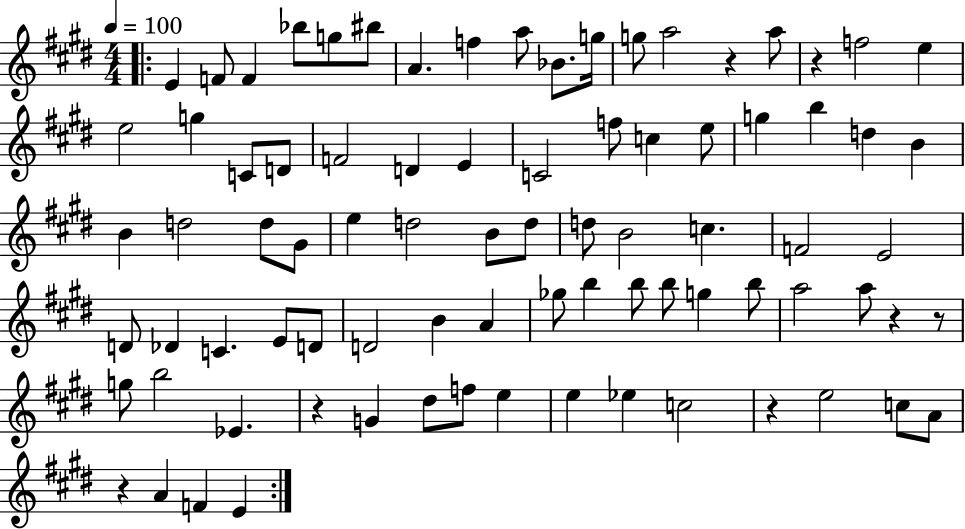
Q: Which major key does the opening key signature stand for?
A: E major